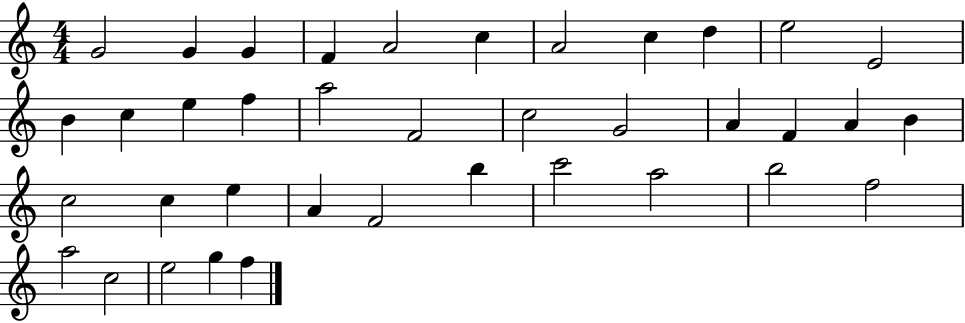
X:1
T:
M:4/4
L:1/8
K:C
G4 G2 G2 | F2 A4 c2 | A4 c2 d2 | e4 E4 |
B2 c2 e2 f2 | a4 F4 | c4 G4 | A2 F2 A2 B2 |
c4 c2 e2 | A2 F4 b2 | c'4 a4 | b4 f4 |
a4 c4 | e4 g2 f2 |]